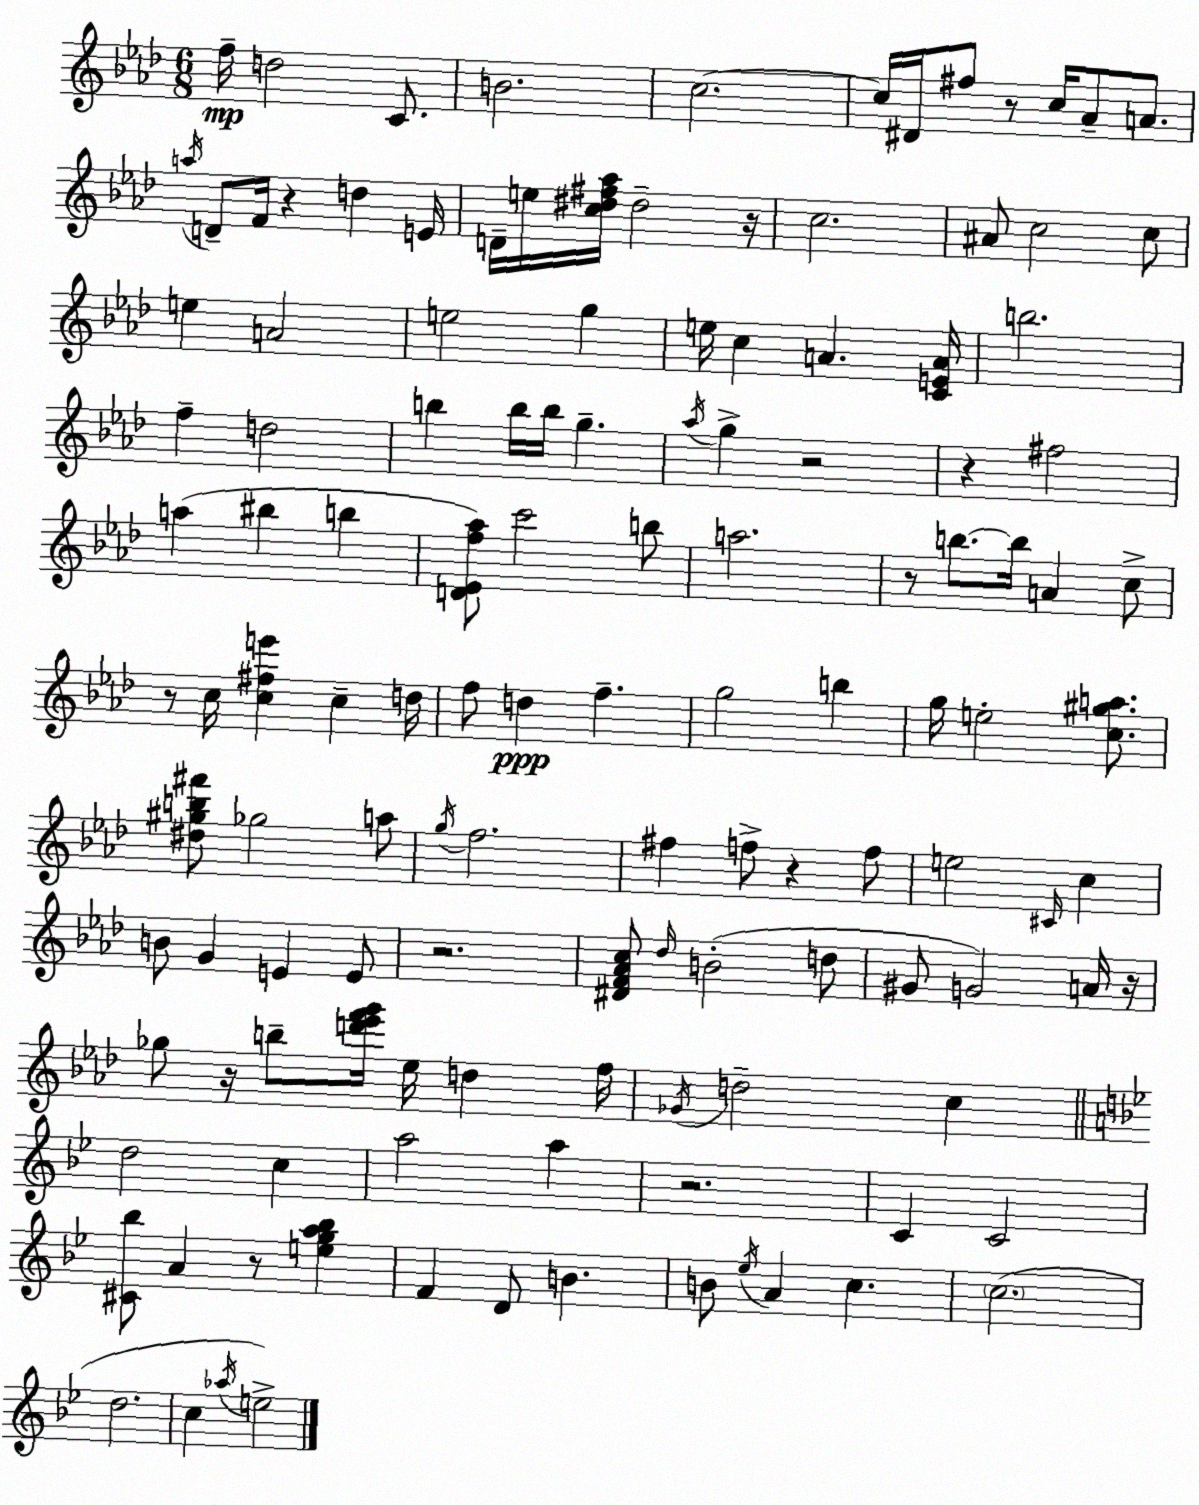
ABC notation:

X:1
T:
M:6/8
L:1/8
K:Ab
!mp!!tenuto!f/2 =d4 C3/2 | =B6 | c6- | c/2 ^D/2 ^f z c/2 !tenuto!A =A3/2 |
{/=a/2} !tenuto!=D F/2 z2 =d2 =E/2 | !tenuto!=D/2 =e/2 [c^d^fa]/2 !tenuto!^d4 z/2 | c6 | ^A c4 c |
=e2 =A4 | =e4 g2 | =e/2 c2 =A3 [C=E=A]/2 | =b6 |
!tenuto!f2 =d4 | =b2 =b/2 =b/2 !tenuto!g3 | {/a/2} !accent!g2 z4 | z2 ^f4 |
(=a2 ^b2 =b2 | [=DEfa]) c'4 =b | =a6 | z =b3/2- =b/2 =A2 !accent!c |
z c/2 [c^f=e']2 !tenuto!c2 =d/2 | f !ppp!=d2 !tenuto!f3 | g4 =b2 | g/2 .=e4 [c^g=a]3/2 |
[^d^g=b^f'] _g4 =a | {/g/2} f6 | ^f2 !accent!=f z2 =f | =e4 {^C/2} =c2 |
=B G2 =E2 =E | z6 | [^DFAc] {_d/2} (.=B4 =d | ^G =G4) =A/2 z/2 |
_g z/2 !tenuto!=b [=d'e'f'=g']/2 e/2 =d2 f/2 | {/_G/2} !tenuto!=d4 c2 ||
K:Bb
d4 c2 | a4 a2 | z6 | C2 C4 |
[^Cb] A2 z [=egab]2 | F2 D =B3 | =B {/e/2} A2 c3 | (c6 |
d6 | c2 {/_a/2} !accent!=e4) |]